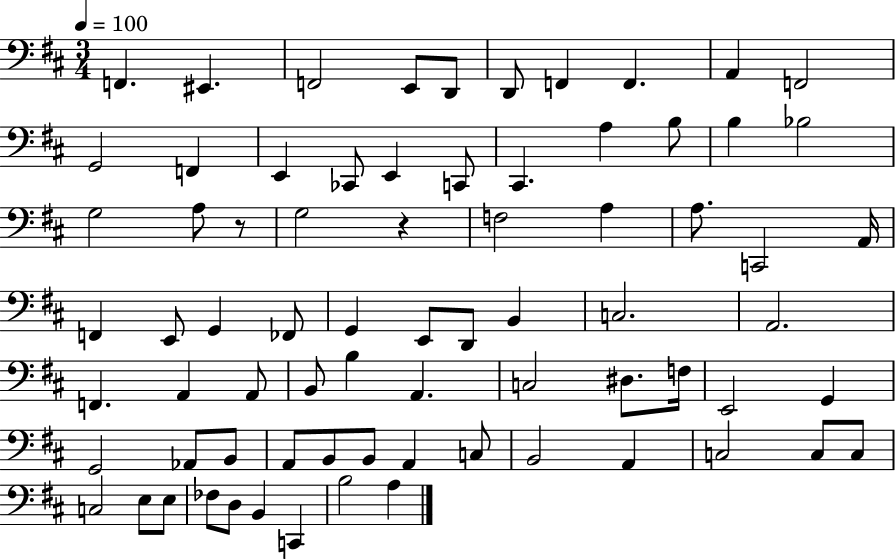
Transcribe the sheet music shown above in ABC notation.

X:1
T:
M:3/4
L:1/8
Q:1/4=100
K:D clef=bass
=F,,3 ^E,,3 | =F,,4 E,, D,, | D,, =F,,2 =F,,3 | A,,2 =F,,4 |
G,,4 =F,,2 | E,,2 _C,, E,,2 =C,, | C,,3 A,2 B, | B,2 _B,4 |
G,4 A, z | G,4 z2 | =F,4 A,2 | A,3/2 =C,,4 A,,/2 |
=F,,2 E,, G,,2 _F,, | G,,2 E,, D,, B,,2 | =C,6 | A,,6 |
=F,,3 A,,2 A,, | B,, B,2 A,,3 | =C,4 ^D,3/2 =F,/2 | E,,4 G,,2 |
G,,4 _A,, B,, | A,, B,, B,, A,,2 =C, | B,,4 A,,2 | =C,4 =C, =C, |
=C,4 E, E, | _F, D, B,,2 =C,,2 | B,4 A,2 |]